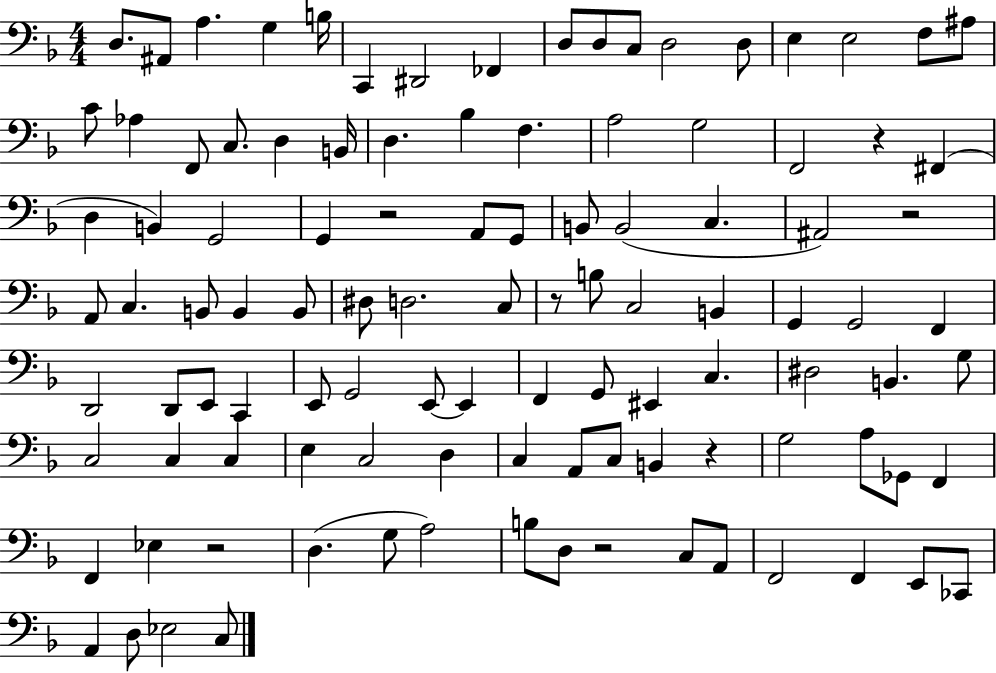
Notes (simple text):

D3/e. A#2/e A3/q. G3/q B3/s C2/q D#2/h Fb2/q D3/e D3/e C3/e D3/h D3/e E3/q E3/h F3/e A#3/e C4/e Ab3/q F2/e C3/e. D3/q B2/s D3/q. Bb3/q F3/q. A3/h G3/h F2/h R/q F#2/q D3/q B2/q G2/h G2/q R/h A2/e G2/e B2/e B2/h C3/q. A#2/h R/h A2/e C3/q. B2/e B2/q B2/e D#3/e D3/h. C3/e R/e B3/e C3/h B2/q G2/q G2/h F2/q D2/h D2/e E2/e C2/q E2/e G2/h E2/e E2/q F2/q G2/e E#2/q C3/q. D#3/h B2/q. G3/e C3/h C3/q C3/q E3/q C3/h D3/q C3/q A2/e C3/e B2/q R/q G3/h A3/e Gb2/e F2/q F2/q Eb3/q R/h D3/q. G3/e A3/h B3/e D3/e R/h C3/e A2/e F2/h F2/q E2/e Cb2/e A2/q D3/e Eb3/h C3/e